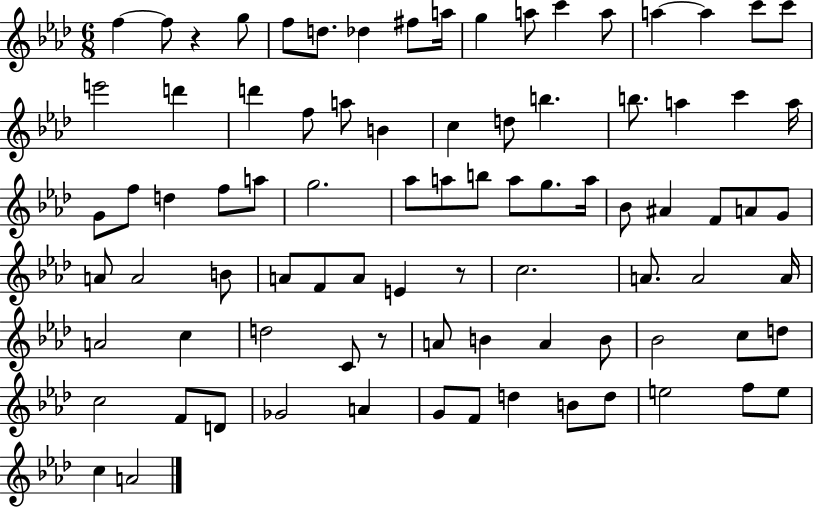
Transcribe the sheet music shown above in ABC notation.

X:1
T:
M:6/8
L:1/8
K:Ab
f2- f z2 g | f =d3/2 _d2 ^f =a/2 | g2 =a c'2 =a | =a2- =a2 c' c' |
=e'4 =d'2 | =d'2 f =a =B2 | c2 =d =b3 | =b3/2 =a2 c'2 =a/2 |
G f =d2 f =a | g6 | a =a =b =a g3/2 =a/2 | B ^A2 F =A G |
=A =A4 =B | =A F =A =E2 z | c6 | =A3/2 =A4 =A/2 |
=A4 c2 | =d4 C z | =A =B2 =A2 =B | B4 c =d |
c4 F =D | _G4 =A2 | G F =d2 =B =d | =e4 f =e |
c2 =A4 |]